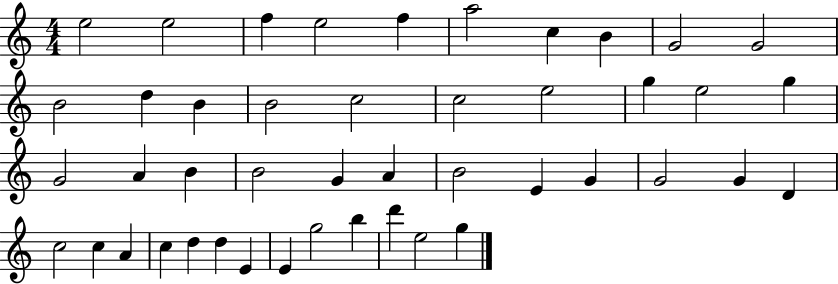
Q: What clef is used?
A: treble